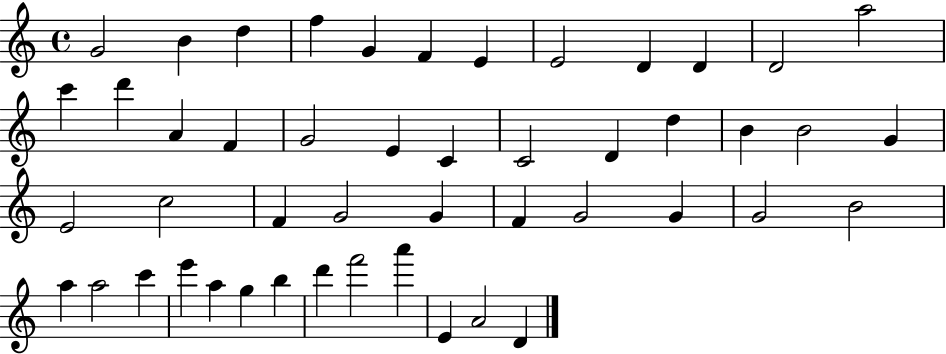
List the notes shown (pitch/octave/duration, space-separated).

G4/h B4/q D5/q F5/q G4/q F4/q E4/q E4/h D4/q D4/q D4/h A5/h C6/q D6/q A4/q F4/q G4/h E4/q C4/q C4/h D4/q D5/q B4/q B4/h G4/q E4/h C5/h F4/q G4/h G4/q F4/q G4/h G4/q G4/h B4/h A5/q A5/h C6/q E6/q A5/q G5/q B5/q D6/q F6/h A6/q E4/q A4/h D4/q